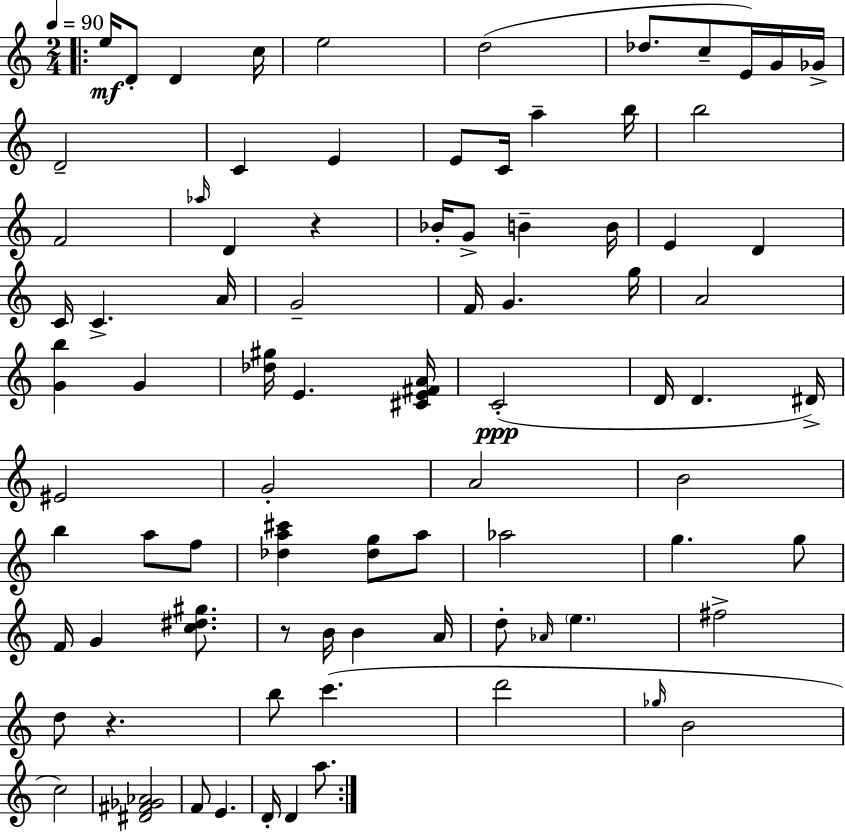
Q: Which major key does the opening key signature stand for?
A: C major